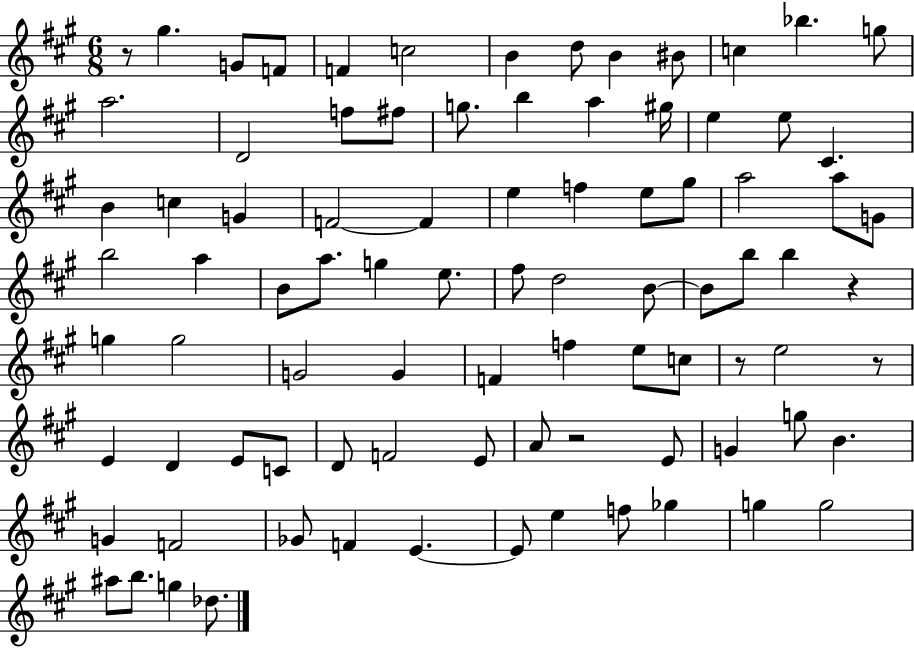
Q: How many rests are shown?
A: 5